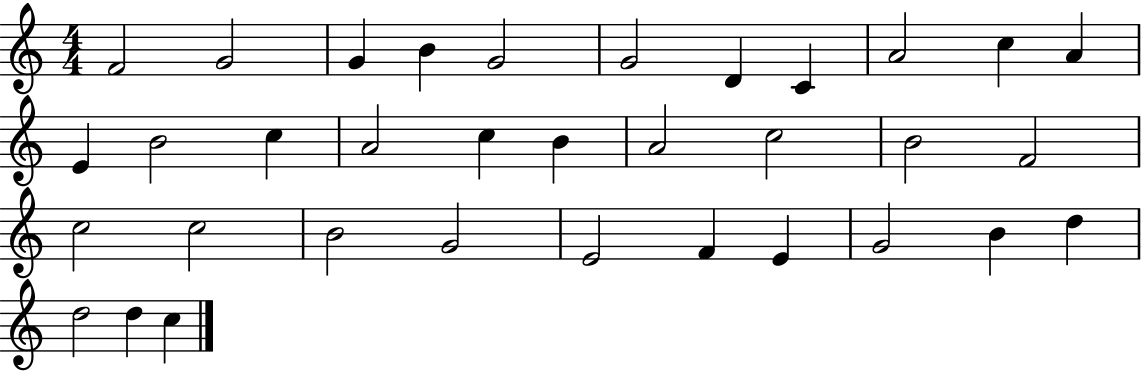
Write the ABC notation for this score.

X:1
T:
M:4/4
L:1/8
K:C
F4 G4 | G2 B2 G4 | G4 D2 C2 | A4 c2 A2 |
E2 B4 c2 | A4 c2 B2 | A4 c4 | B4 F4 |
c4 c4 | B4 G4 | E4 F2 E2 | G4 B2 d2 |
d4 d2 c2 |]